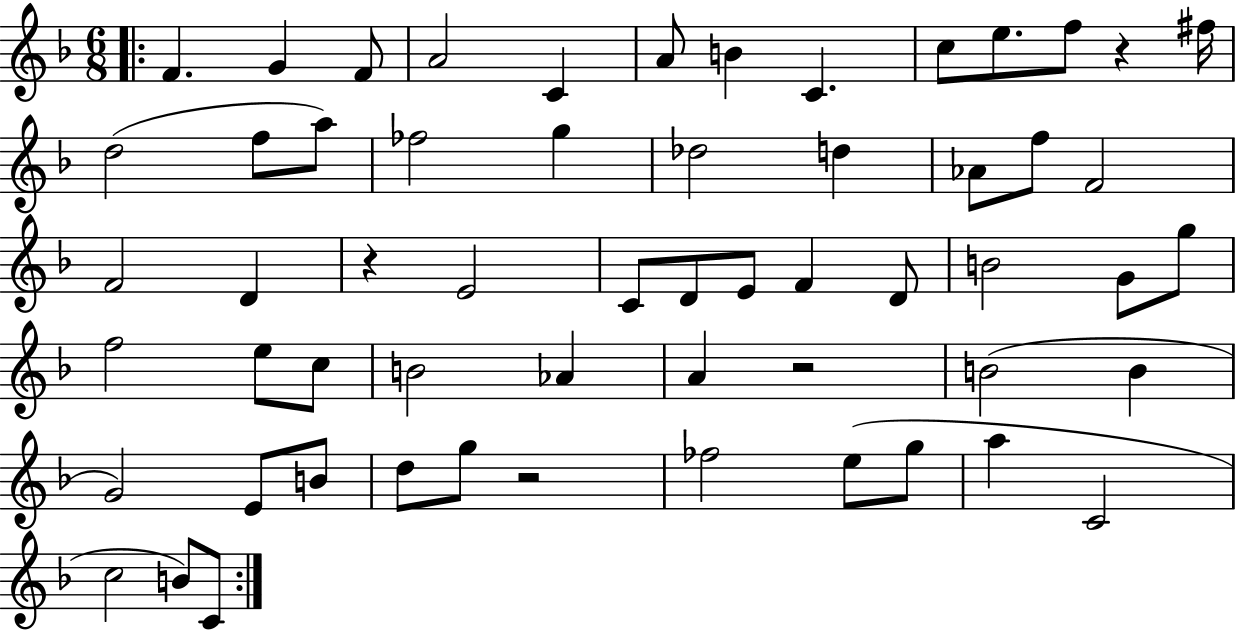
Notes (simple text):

F4/q. G4/q F4/e A4/h C4/q A4/e B4/q C4/q. C5/e E5/e. F5/e R/q F#5/s D5/h F5/e A5/e Fb5/h G5/q Db5/h D5/q Ab4/e F5/e F4/h F4/h D4/q R/q E4/h C4/e D4/e E4/e F4/q D4/e B4/h G4/e G5/e F5/h E5/e C5/e B4/h Ab4/q A4/q R/h B4/h B4/q G4/h E4/e B4/e D5/e G5/e R/h Fb5/h E5/e G5/e A5/q C4/h C5/h B4/e C4/e